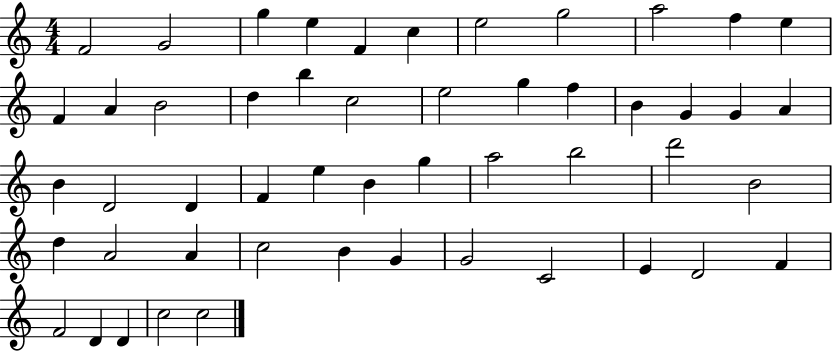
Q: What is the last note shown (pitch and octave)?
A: C5